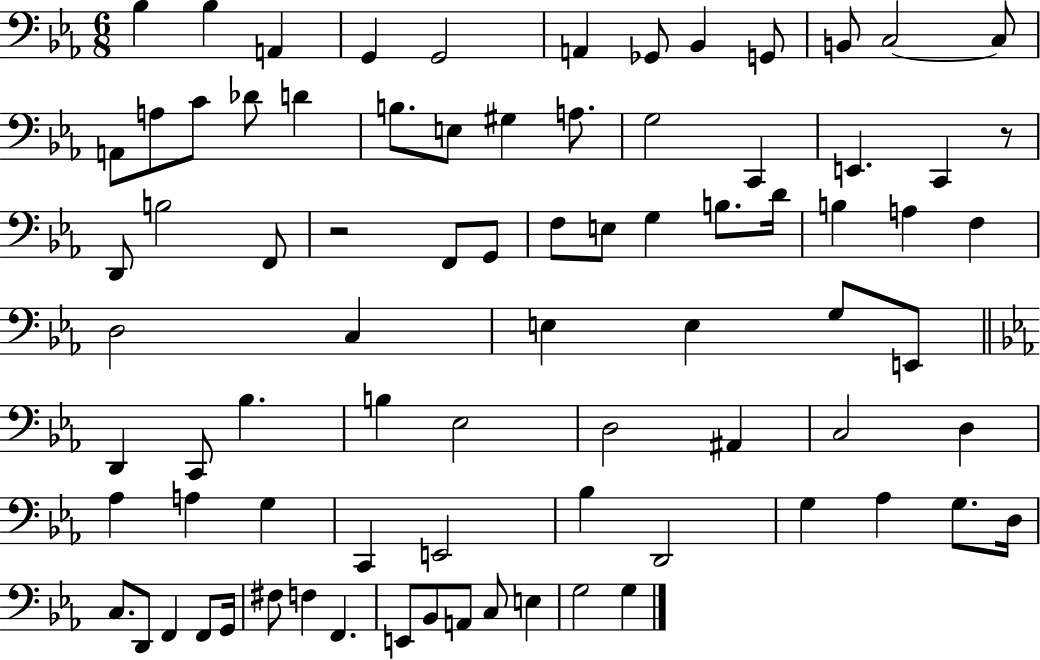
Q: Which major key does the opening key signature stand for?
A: Eb major